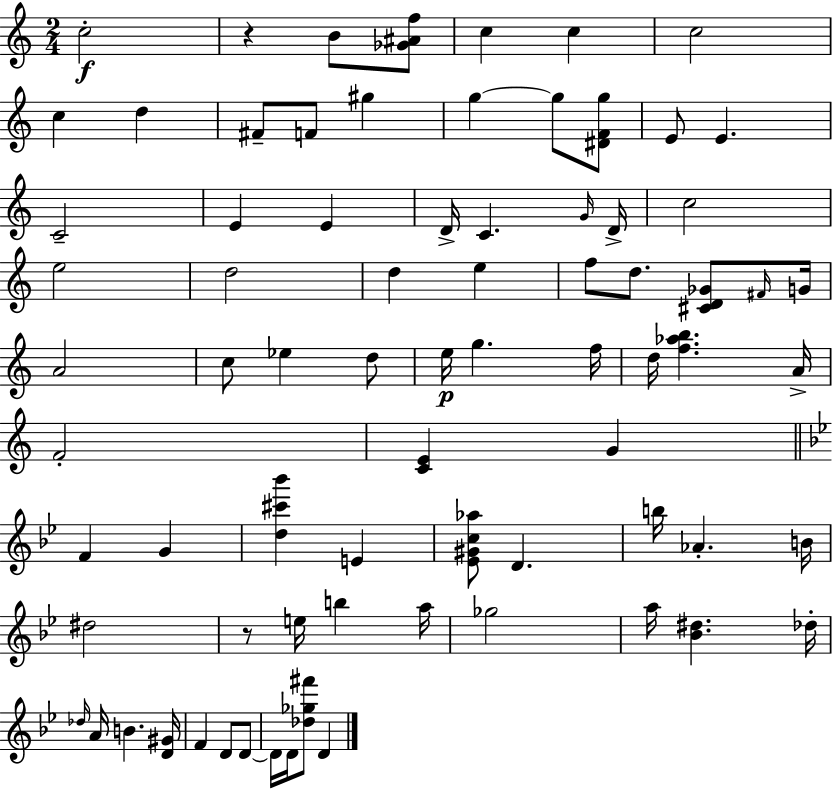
{
  \clef treble
  \numericTimeSignature
  \time 2/4
  \key a \minor
  c''2-.\f | r4 b'8 <ges' ais' f''>8 | c''4 c''4 | c''2 | \break c''4 d''4 | fis'8-- f'8 gis''4 | g''4~ g''8 <dis' f' g''>8 | e'8 e'4. | \break c'2-- | e'4 e'4 | d'16-> c'4. \grace { g'16 } d'16-> | c''2 | \break e''2 | d''2 | d''4 e''4 | f''8 d''8. <cis' d' ges'>8 \grace { fis'16 } g'16 | \break a'2 | c''8 ees''4 d''8 | e''16\p g''4. f''16 | d''16 <f'' aes'' b''>4. a'16-> | \break f'2-. | <c' e'>4 g'4 | \bar "||" \break \key bes \major f'4 g'4 | <d'' cis''' bes'''>4 e'4 | <ees' gis' c'' aes''>8 d'4. | b''16 aes'4.-. b'16 | \break dis''2 | r8 e''16 b''4 a''16 | ges''2 | a''16 <bes' dis''>4. des''16-. | \break \grace { des''16 } a'16 b'4. <d' gis'>16 | f'4 d'8 d'8~ | d'16 d'16 <des'' ges'' fis'''>8 d'4 | \bar "|."
}